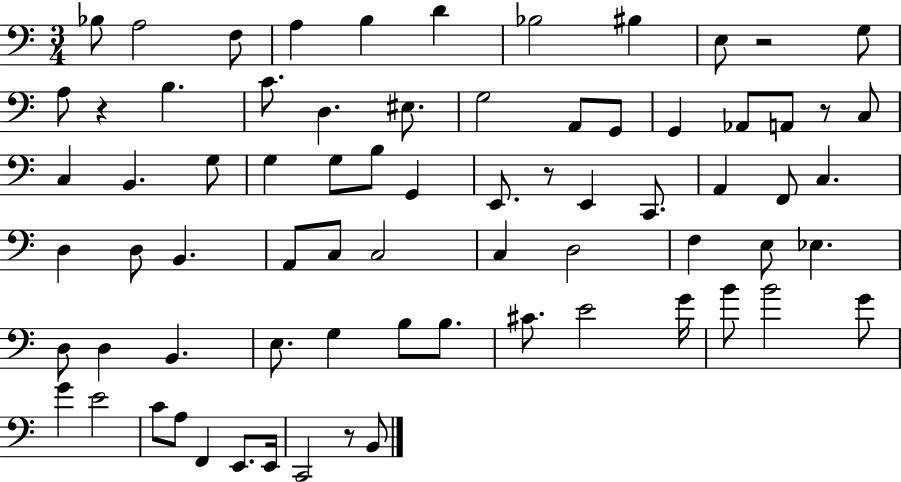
X:1
T:
M:3/4
L:1/8
K:C clef=bass
_B, A,4 F, | A,2 B,2 D2 | _B,4 ^B,2 | E, z4 G, |
A, z2 B,3 | C3/2 D,3 ^E,3/2 | G,4 A,, G,, | G,,2 _A,, =A,, z C, |
C,2 B,,3 G, | G,2 G, B, G,,2 | E,,3/2 z E,,2 C,,3/2 | A,,2 F,, C,3 |
D,2 D, B,,3 | A,, C, C,4 | C,2 D,4 | F,2 E, _E,3 |
D, D,2 B,,3 | E,3/2 G,2 B, B,3/2 | ^C3/2 E4 G/2 | B B4 G |
G2 E4 | C A, F,,2 E,,3/2 E,,/2 | C,,4 z B,, |]